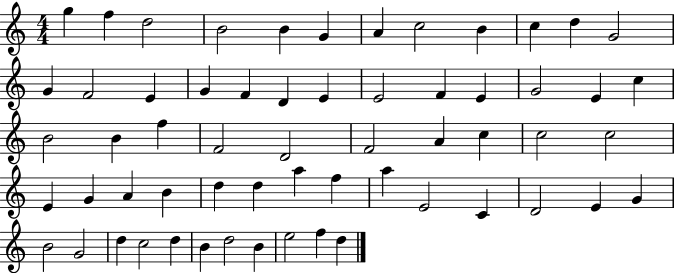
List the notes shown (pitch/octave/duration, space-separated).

G5/q F5/q D5/h B4/h B4/q G4/q A4/q C5/h B4/q C5/q D5/q G4/h G4/q F4/h E4/q G4/q F4/q D4/q E4/q E4/h F4/q E4/q G4/h E4/q C5/q B4/h B4/q F5/q F4/h D4/h F4/h A4/q C5/q C5/h C5/h E4/q G4/q A4/q B4/q D5/q D5/q A5/q F5/q A5/q E4/h C4/q D4/h E4/q G4/q B4/h G4/h D5/q C5/h D5/q B4/q D5/h B4/q E5/h F5/q D5/q